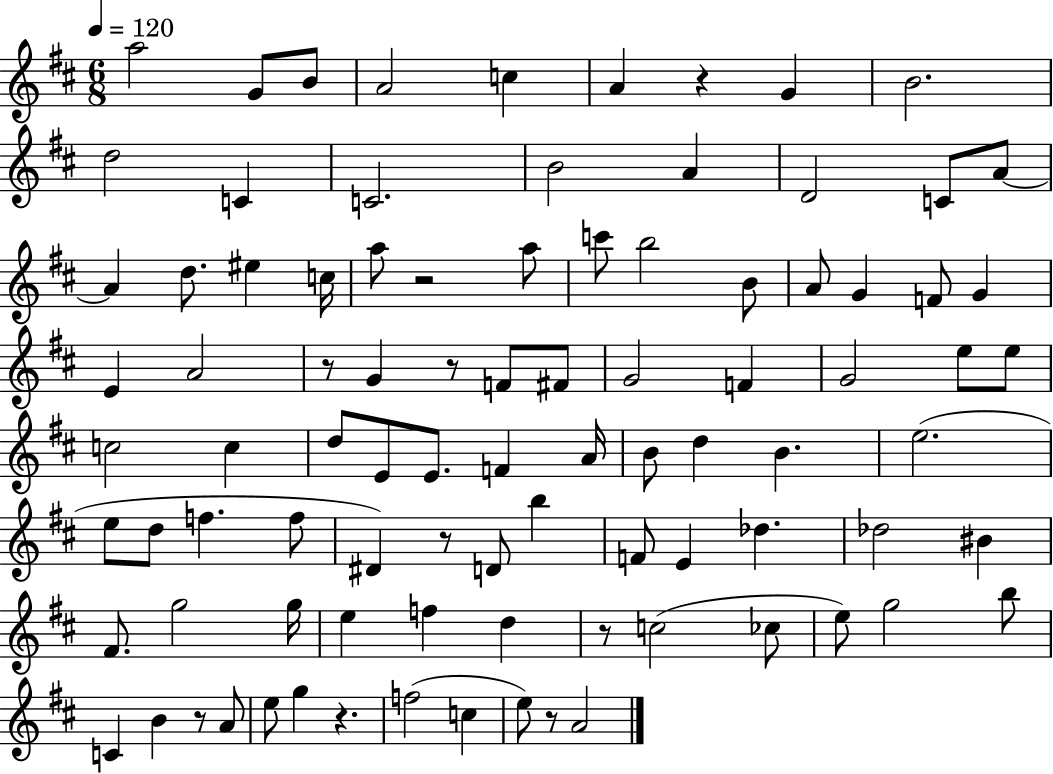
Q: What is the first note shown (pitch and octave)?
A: A5